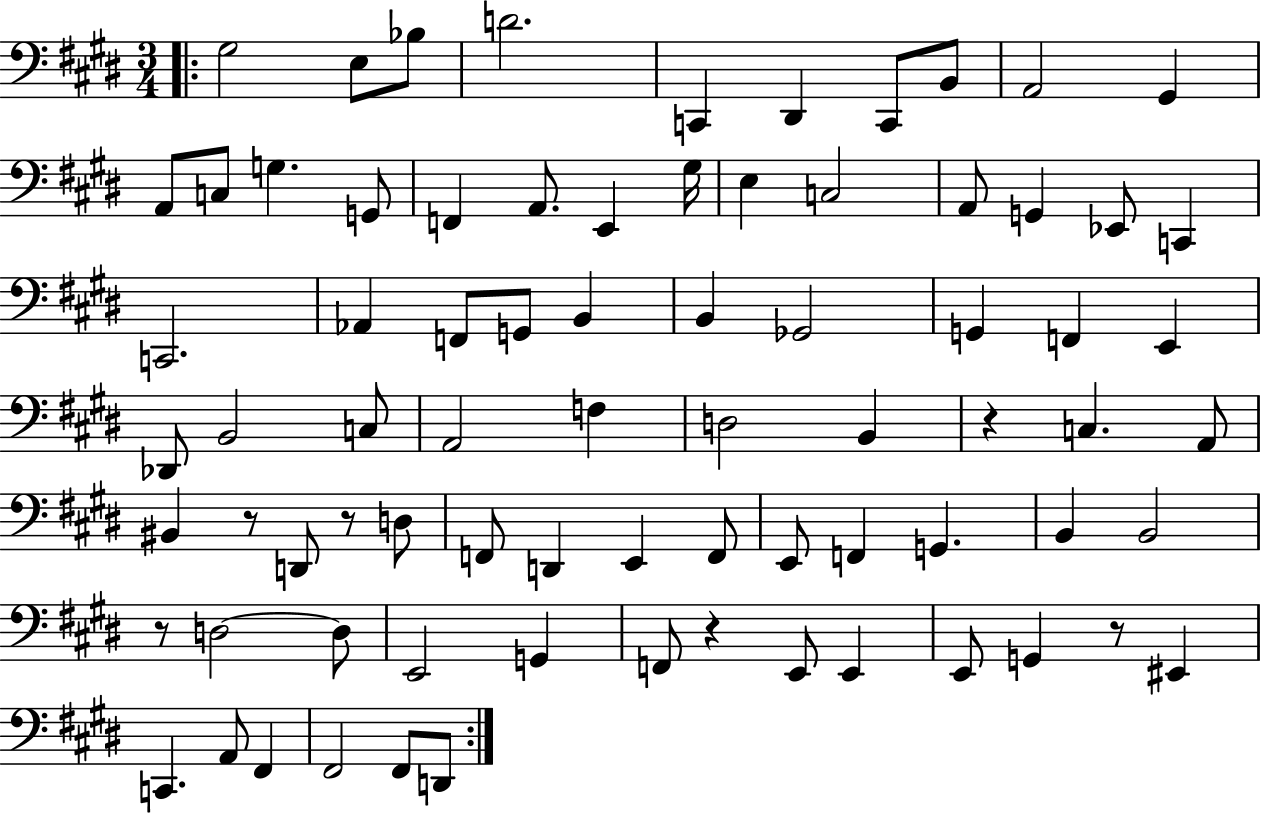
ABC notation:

X:1
T:
M:3/4
L:1/8
K:E clef=bass
|: G,4 E, _B, | =D6 | =C,,2 D,,2 =C,, B,, | A,,4 G,,2 |
A,, =C, =G,3 =G,, | =F,,2 A,,3/2 E,,2 G,/2 | E,2 =C,4 | A,, =G,,2 _E,, =C,,2 |
=C,,6 | _A,,2 =F,, =G,, B,,2 | B,,2 _G,,4 | =G,,2 =F,,2 E,,2 |
_D,, B,,4 =C, | A,,4 =F,2 | =D,4 B,,2 | z2 =C,3 A,, |
^B,,2 z =D,, z =D, | =F,, =D,,2 E,,2 =F,, | E,, =F,,2 =G,,3 | B,,2 B,,4 |
z =D,4- =D, | E,,4 =G,,2 | =F,, z2 E,, E,,2 | E,, =G,,2 z ^E,,2 |
=C,,3 A,, F,,2 | F,,4 F,, =D,, :|